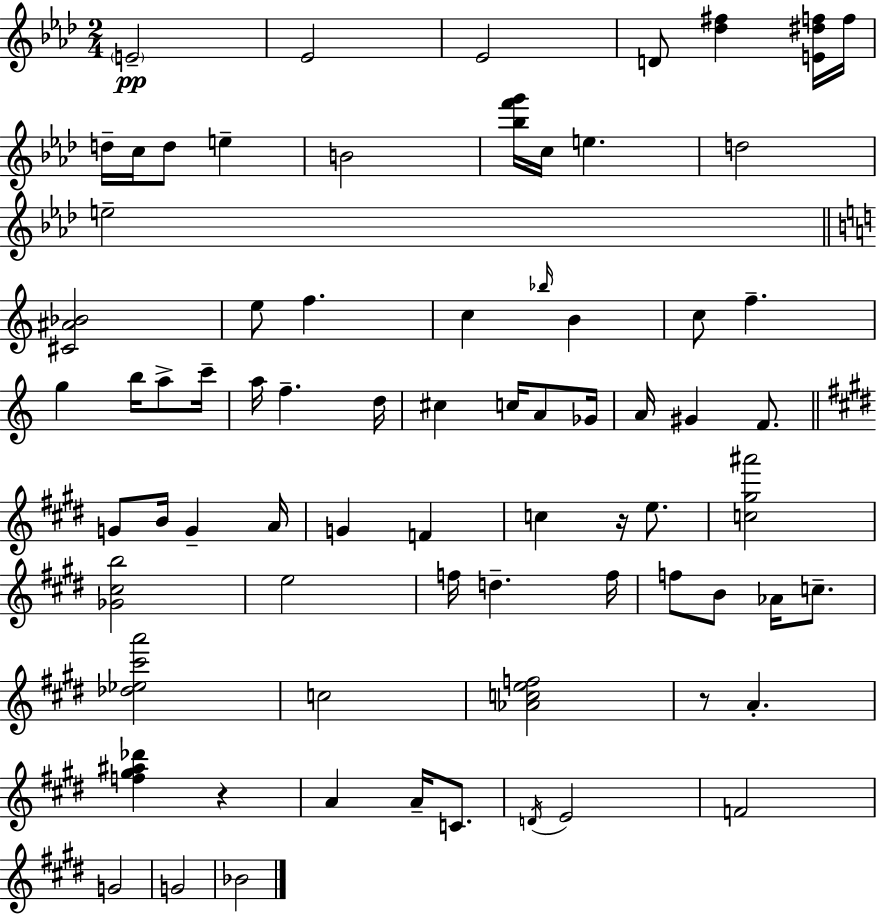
{
  \clef treble
  \numericTimeSignature
  \time 2/4
  \key aes \major
  \parenthesize e'2--\pp | ees'2 | ees'2 | d'8 <des'' fis''>4 <e' dis'' f''>16 f''16 | \break d''16-- c''16 d''8 e''4-- | b'2 | <bes'' f''' g'''>16 c''16 e''4. | d''2 | \break e''2-- | \bar "||" \break \key c \major <cis' ais' bes'>2 | e''8 f''4. | c''4 \grace { bes''16 } b'4 | c''8 f''4.-- | \break g''4 b''16 a''8-> c'''16-- | a''16 f''4.-- d''16 | cis''4 c''16 a'8 ges'16 | a'16 gis'4 f'8. | \break \bar "||" \break \key e \major g'8 b'16 g'4-- a'16 | g'4 f'4 | c''4 r16 e''8. | <c'' gis'' ais'''>2 | \break <ges' cis'' b''>2 | e''2 | f''16 d''4.-- f''16 | f''8 b'8 aes'16 c''8.-- | \break <des'' ees'' cis''' a'''>2 | c''2 | <aes' c'' e'' f''>2 | r8 a'4.-. | \break <f'' gis'' ais'' des'''>4 r4 | a'4 a'16-- c'8. | \acciaccatura { d'16 } e'2 | f'2 | \break g'2 | g'2 | bes'2 | \bar "|."
}